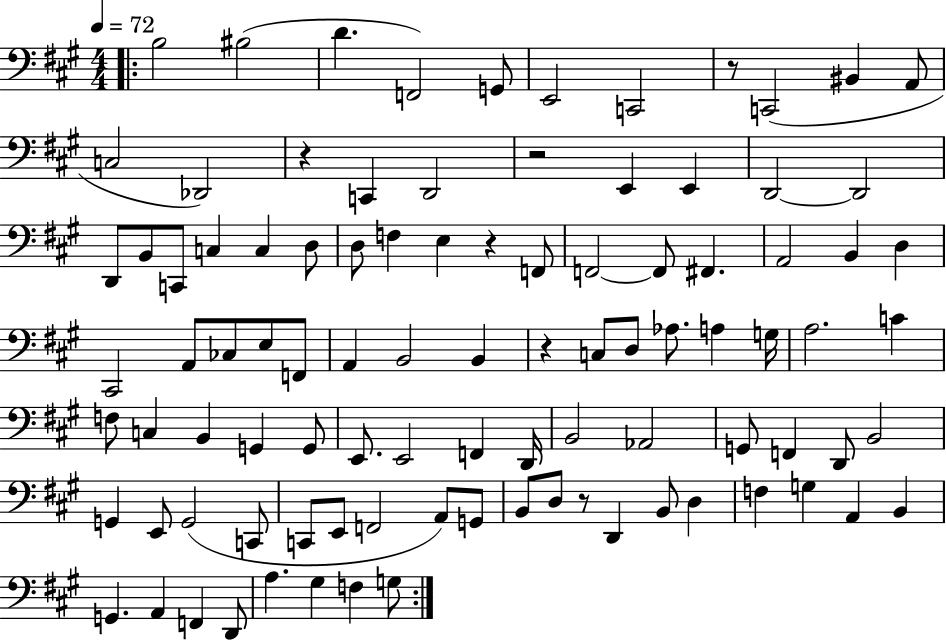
B3/h B#3/h D4/q. F2/h G2/e E2/h C2/h R/e C2/h B#2/q A2/e C3/h Db2/h R/q C2/q D2/h R/h E2/q E2/q D2/h D2/h D2/e B2/e C2/e C3/q C3/q D3/e D3/e F3/q E3/q R/q F2/e F2/h F2/e F#2/q. A2/h B2/q D3/q C#2/h A2/e Cb3/e E3/e F2/e A2/q B2/h B2/q R/q C3/e D3/e Ab3/e. A3/q G3/s A3/h. C4/q F3/e C3/q B2/q G2/q G2/e E2/e. E2/h F2/q D2/s B2/h Ab2/h G2/e F2/q D2/e B2/h G2/q E2/e G2/h C2/e C2/e E2/e F2/h A2/e G2/e B2/e D3/e R/e D2/q B2/e D3/q F3/q G3/q A2/q B2/q G2/q. A2/q F2/q D2/e A3/q. G#3/q F3/q G3/e